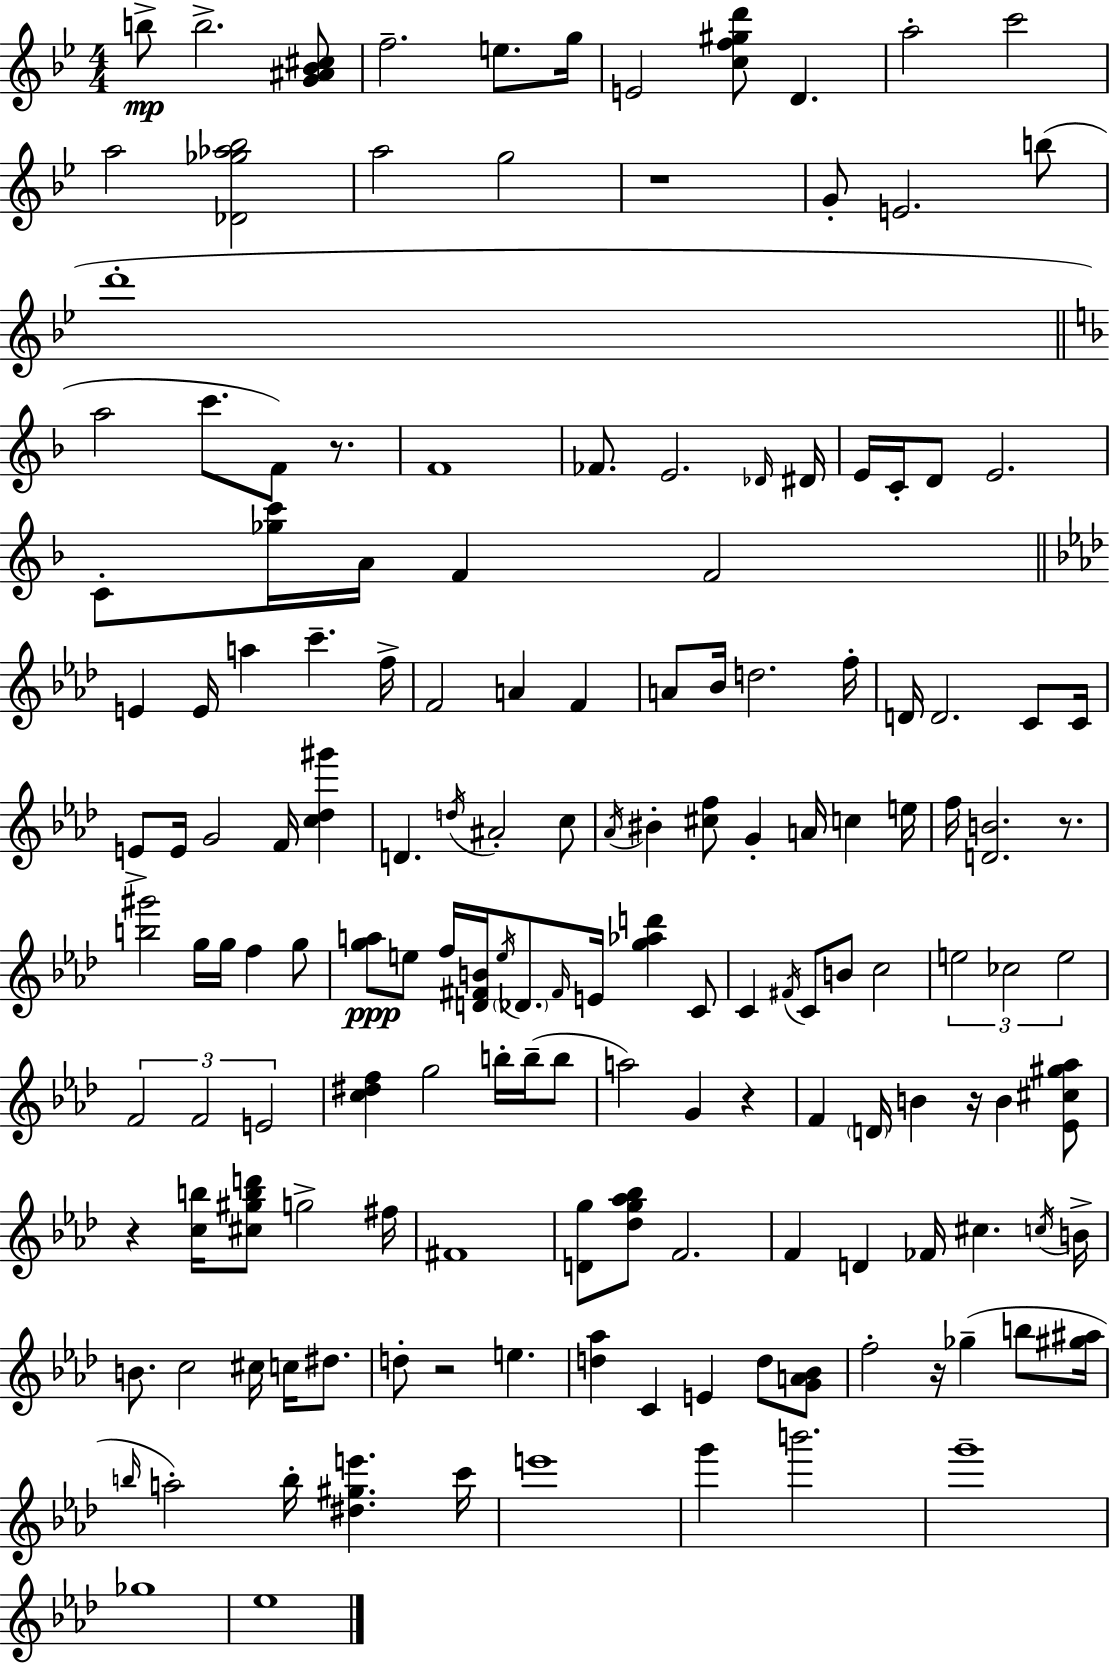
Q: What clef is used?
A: treble